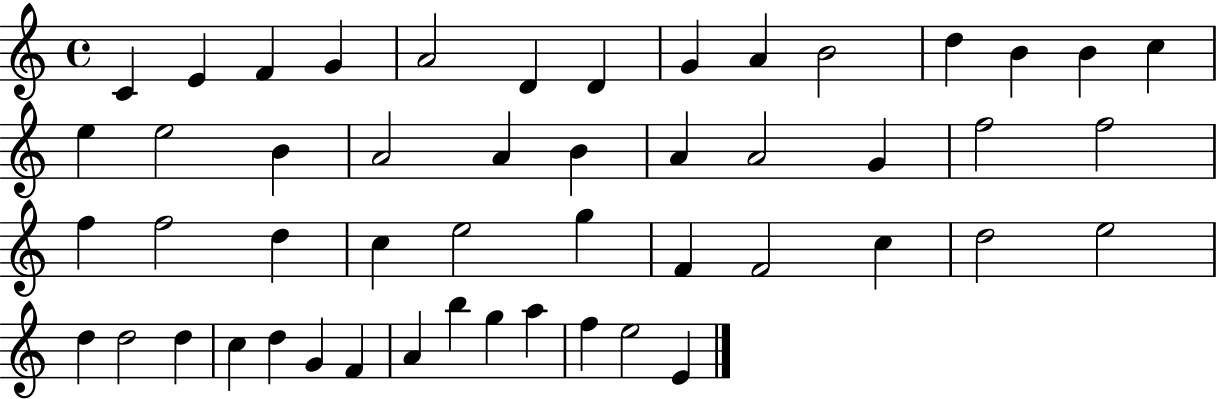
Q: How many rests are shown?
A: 0